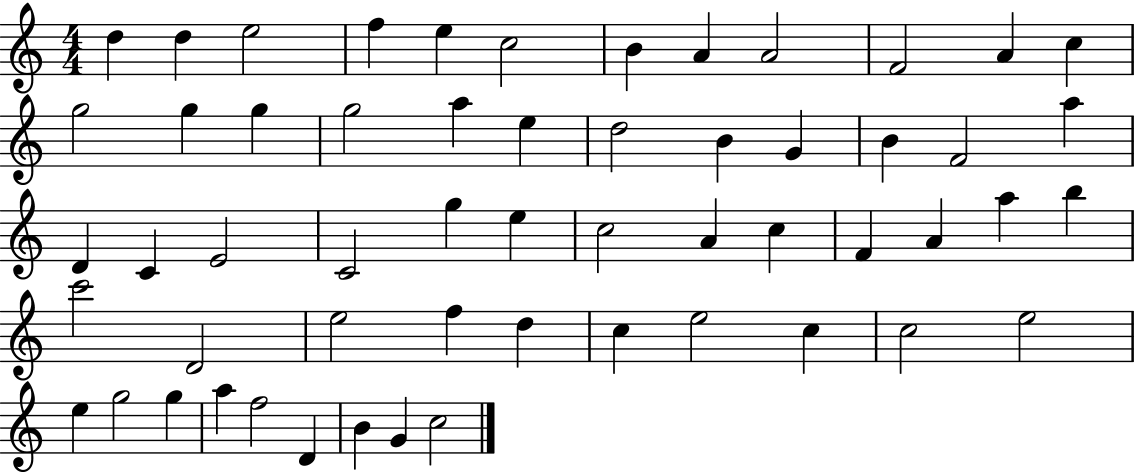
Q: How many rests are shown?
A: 0